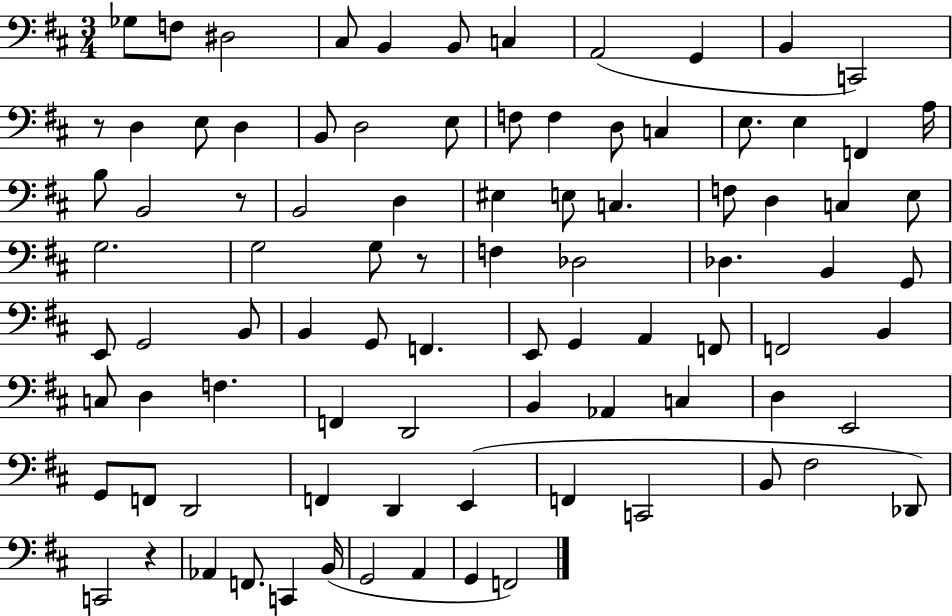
{
  \clef bass
  \numericTimeSignature
  \time 3/4
  \key d \major
  ges8 f8 dis2 | cis8 b,4 b,8 c4 | a,2( g,4 | b,4 c,2) | \break r8 d4 e8 d4 | b,8 d2 e8 | f8 f4 d8 c4 | e8. e4 f,4 a16 | \break b8 b,2 r8 | b,2 d4 | eis4 e8 c4. | f8 d4 c4 e8 | \break g2. | g2 g8 r8 | f4 des2 | des4. b,4 g,8 | \break e,8 g,2 b,8 | b,4 g,8 f,4. | e,8 g,4 a,4 f,8 | f,2 b,4 | \break c8 d4 f4. | f,4 d,2 | b,4 aes,4 c4 | d4 e,2 | \break g,8 f,8 d,2 | f,4 d,4 e,4( | f,4 c,2 | b,8 fis2 des,8) | \break c,2 r4 | aes,4 f,8. c,4 b,16( | g,2 a,4 | g,4 f,2) | \break \bar "|."
}